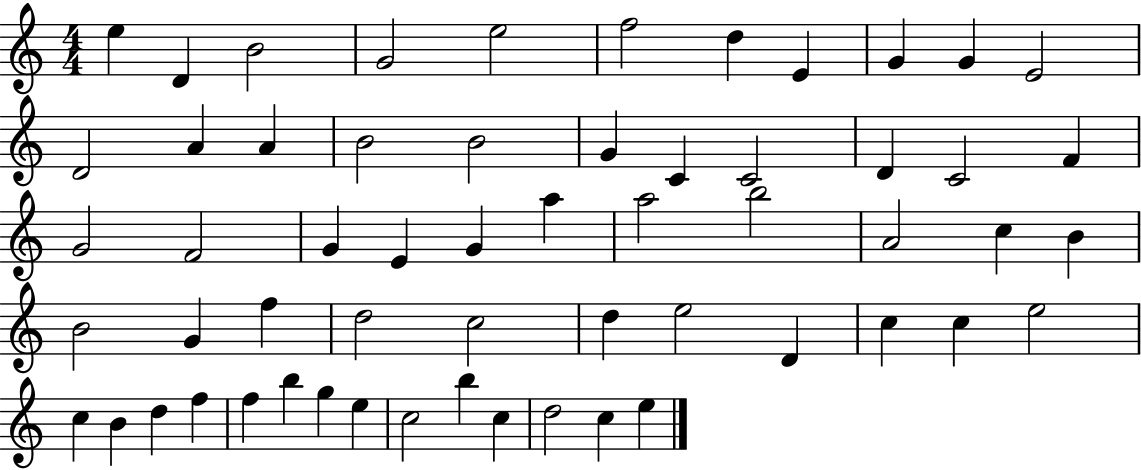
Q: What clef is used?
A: treble